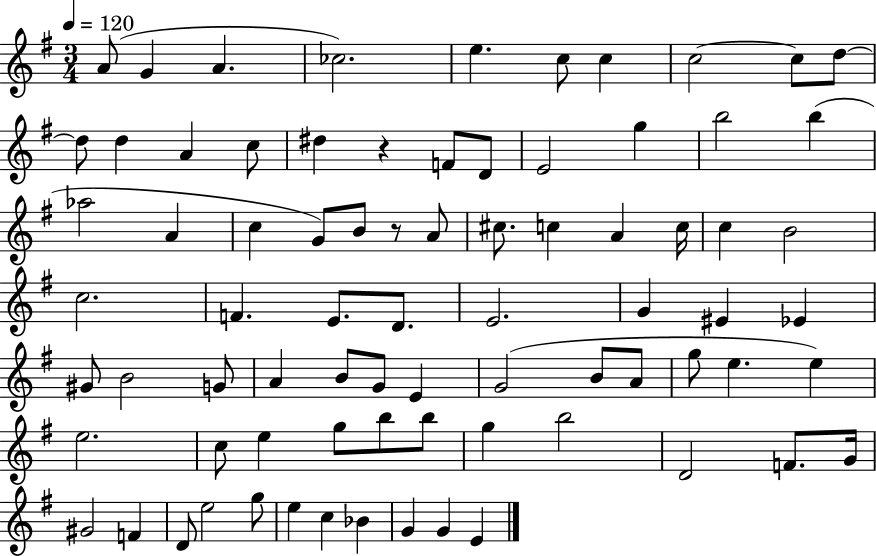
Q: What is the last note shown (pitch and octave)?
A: E4